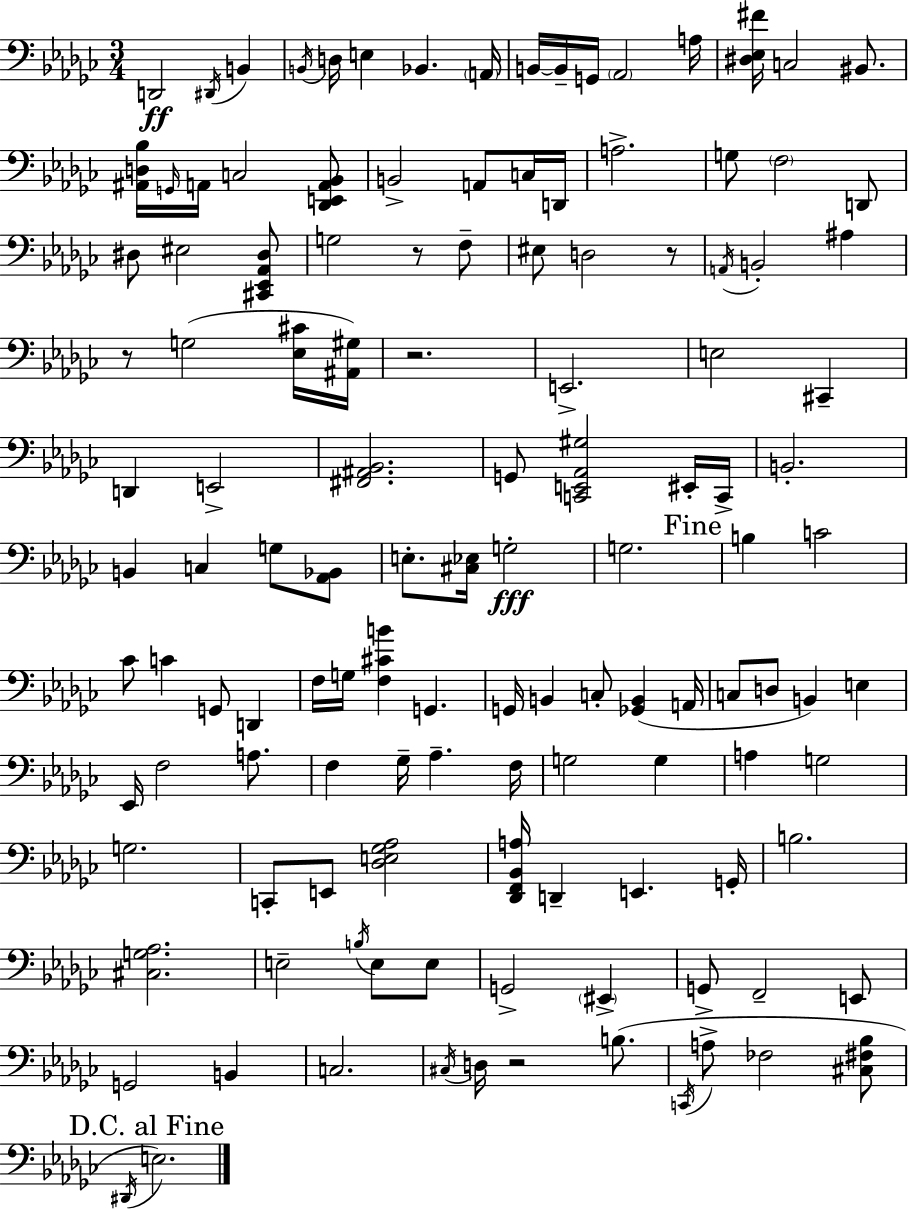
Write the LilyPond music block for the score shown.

{
  \clef bass
  \numericTimeSignature
  \time 3/4
  \key ees \minor
  d,2\ff \acciaccatura { dis,16 } b,4 | \acciaccatura { b,16 } d16 e4 bes,4. \parenthesize a,16 | b,16~ b,16-- g,16 \parenthesize aes,2 a16 | <dis ees fis'>16 c2 bis,8. | \break <ais, d bes>16 \grace { g,16 } a,16 c2 <des, e, a, bes,>8 | b,2-> a,8 c16 d,16 | a2.-> | g8 \parenthesize f2 d,8 | \break dis8 eis2 <cis, ees, aes, dis>8 | g2 r8 f8-- | eis8 d2 r8 | \acciaccatura { a,16 } b,2-. ais4 | \break r8 g2( <ees cis'>16 <ais, gis>16) | r2. | e,2.-> | e2 cis,4-- | \break d,4 e,2-> | <fis, ais, bes,>2. | g,8 <c, e, aes, gis>2 eis,16-. c,16-> | b,2.-. | \break b,4 c4 g8 <aes, bes,>8 | e8.-. <cis ees>16 g2-.\fff | g2. | \once \override Score.RehearsalMark.break-visibility = #begin-of-line-invisible \once \override Score.RehearsalMark.self-alignment-X = #RIGHT \mark "Fine" b4 c'2 | \break ces'8 c'4 g,8 d,4 | f16 g16 <f cis' b'>4 g,4. | g,16 b,4 c8-. <ges, b,>4( a,16 | c8 d8 b,4) e4 | \break ees,16 f2 a8. | f4 ges16-- aes4.-- f16 | g2 g4 | a4 g2 | \break g2. | c,8-. e,8 <des e ges aes>2 | <des, f, bes, a>16 d,4-- e,4. g,16-. | b2. | \break <cis g aes>2. | e2-- \acciaccatura { b16 } e8 e8 | g,2-> \parenthesize eis,4-> | g,8-> f,2-- e,8 | \break g,2 b,4 | c2. | \acciaccatura { cis16 } d16 r2 b8.( | \acciaccatura { c,16 } a8-> fes2 <cis fis bes>8 | \break \acciaccatura { dis,16 }) e2. | \once \override Score.RehearsalMark.break-visibility = #begin-of-line-invisible \once \override Score.RehearsalMark.self-alignment-X = #RIGHT \mark "D.C. al Fine" \bar "|."
}